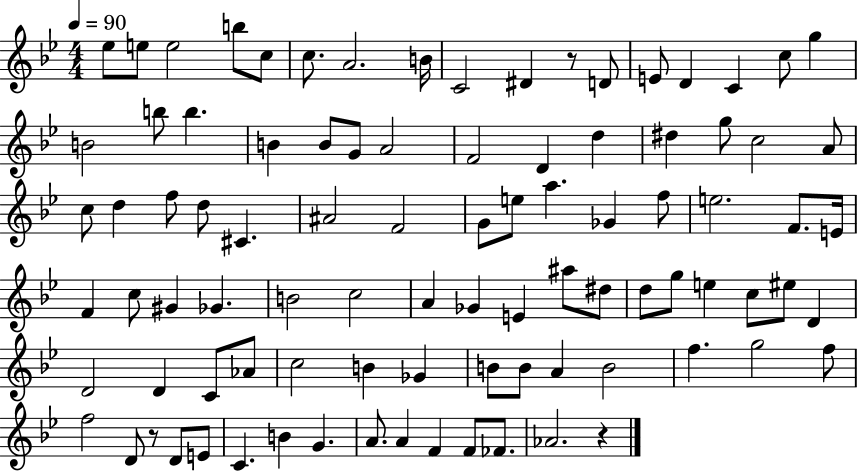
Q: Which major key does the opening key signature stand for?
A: Bb major